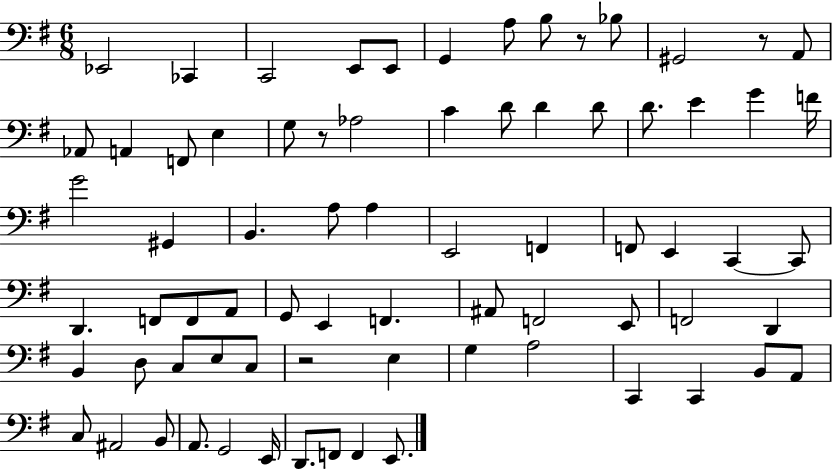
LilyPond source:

{
  \clef bass
  \numericTimeSignature
  \time 6/8
  \key g \major
  ees,2 ces,4 | c,2 e,8 e,8 | g,4 a8 b8 r8 bes8 | gis,2 r8 a,8 | \break aes,8 a,4 f,8 e4 | g8 r8 aes2 | c'4 d'8 d'4 d'8 | d'8. e'4 g'4 f'16 | \break g'2 gis,4 | b,4. a8 a4 | e,2 f,4 | f,8 e,4 c,4~ c,8 | \break d,4. f,8 f,8 a,8 | g,8 e,4 f,4. | ais,8 f,2 e,8 | f,2 d,4 | \break b,4 d8 c8 e8 c8 | r2 e4 | g4 a2 | c,4 c,4 b,8 a,8 | \break c8 ais,2 b,8 | a,8. g,2 e,16 | d,8. f,8 f,4 e,8. | \bar "|."
}